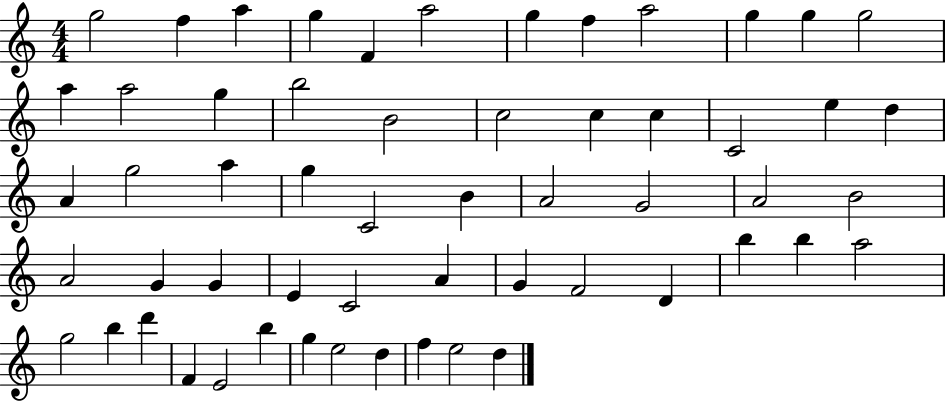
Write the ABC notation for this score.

X:1
T:
M:4/4
L:1/8
K:C
g4 f2 a2 | g2 F2 a4 | g2 f2 a4 | g2 g2 g4 |
a2 a4 g2 | b4 B4 | c4 c2 c2 | C4 e2 d2 |
A2 g4 a2 | g2 C4 B2 | A4 G4 | A4 B4 |
A4 G2 G2 | E2 C4 A2 | G2 F4 D2 | b2 b2 a4 |
g4 b2 d'2 | F2 E4 b2 | g2 e4 d2 | f2 e4 d2 |]